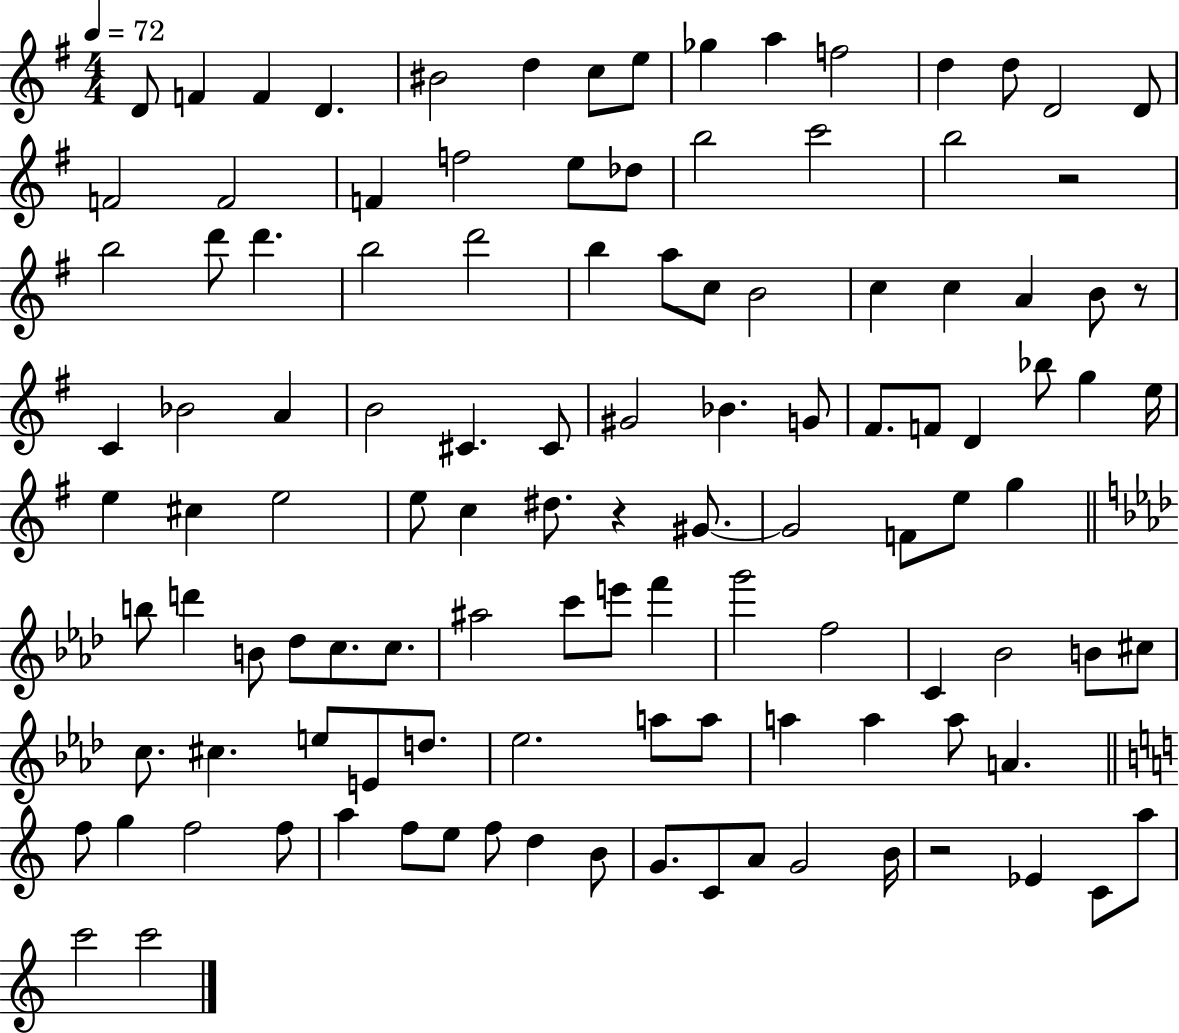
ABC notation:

X:1
T:
M:4/4
L:1/8
Q:1/4=72
K:G
D =F2 =F2 D3 | ^B4 d2 c e | _g2 a2 =f4 | d2 d D4 D |
=F4 =F4 | =F2 =f4 e _d | b4 c'4 | b4 z4 |
b4 d' d'3 | b4 d'4 | b2 a c B4 | c2 c2 A2 B z |
C2 _B4 A2 | B4 ^C3 ^C | ^G4 _B3 =G | F3/2 =F D2 _b g2 e/2 |
e2 ^c2 e4 | e c2 ^d3/2 z2 ^G3/2- | ^G4 =F e =g2 ||
K:Ab
=b =d'2 =B _d c3/2 c3/2 | ^a4 c' =e' f'2 | g'4 f4 | C2 B4 =B ^c |
c3/2 ^c3 =e =E =d3/2 | e6 =a =a | =a2 =a2 =a =A3 ||
K:Am
f g2 f4 f | a2 f e f d2 B | G3/2 C A G4 B/2 | z4 _E2 C a |
c'4 c'4 |]